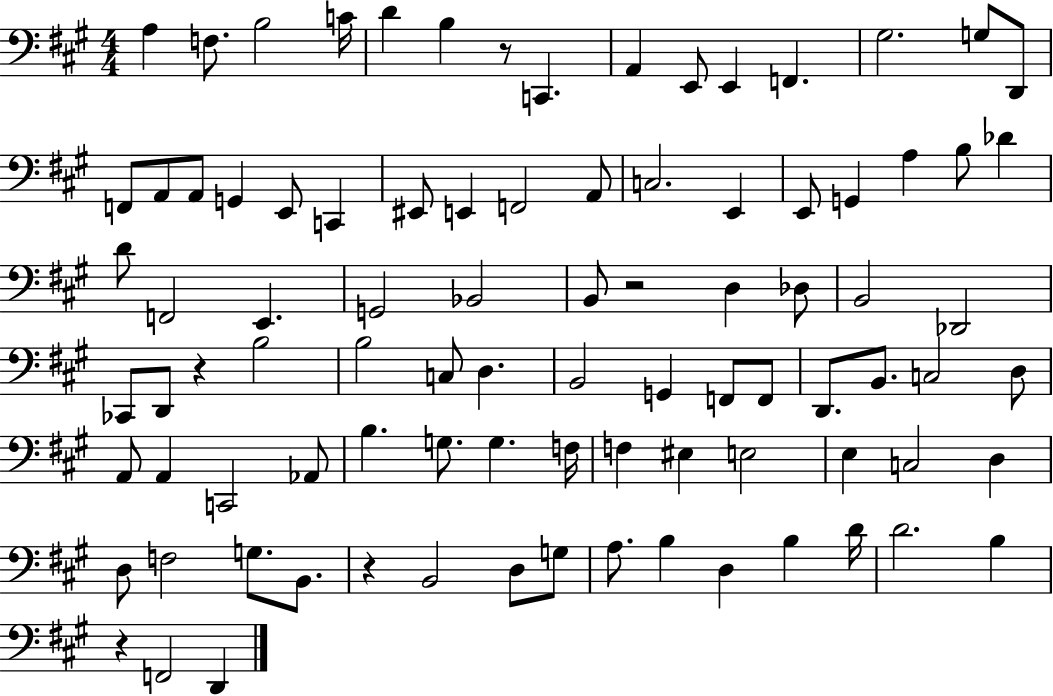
A3/q F3/e. B3/h C4/s D4/q B3/q R/e C2/q. A2/q E2/e E2/q F2/q. G#3/h. G3/e D2/e F2/e A2/e A2/e G2/q E2/e C2/q E#2/e E2/q F2/h A2/e C3/h. E2/q E2/e G2/q A3/q B3/e Db4/q D4/e F2/h E2/q. G2/h Bb2/h B2/e R/h D3/q Db3/e B2/h Db2/h Cb2/e D2/e R/q B3/h B3/h C3/e D3/q. B2/h G2/q F2/e F2/e D2/e. B2/e. C3/h D3/e A2/e A2/q C2/h Ab2/e B3/q. G3/e. G3/q. F3/s F3/q E#3/q E3/h E3/q C3/h D3/q D3/e F3/h G3/e. B2/e. R/q B2/h D3/e G3/e A3/e. B3/q D3/q B3/q D4/s D4/h. B3/q R/q F2/h D2/q